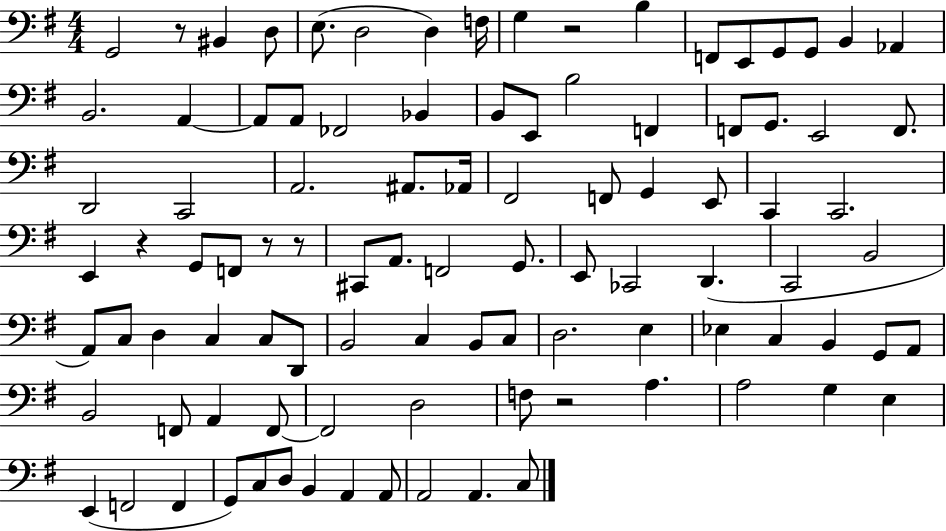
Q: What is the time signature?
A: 4/4